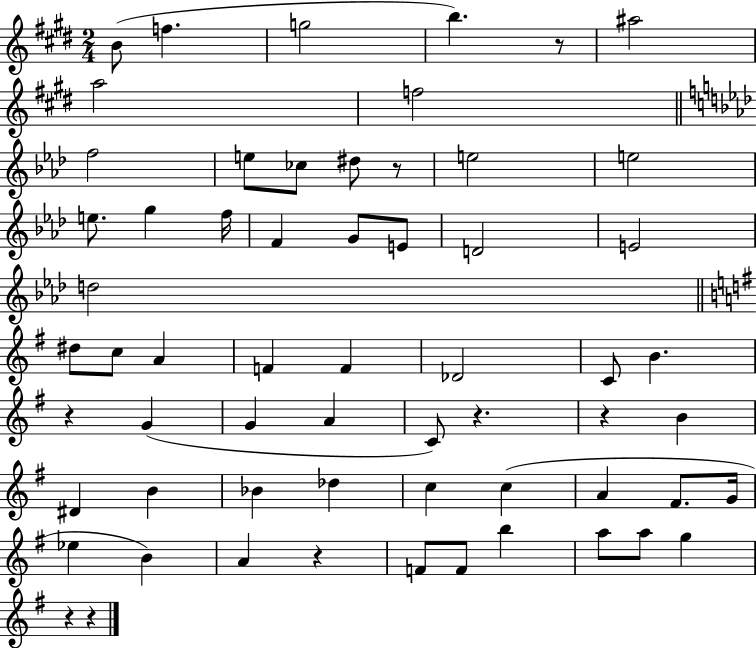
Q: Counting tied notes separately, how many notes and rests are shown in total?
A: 61